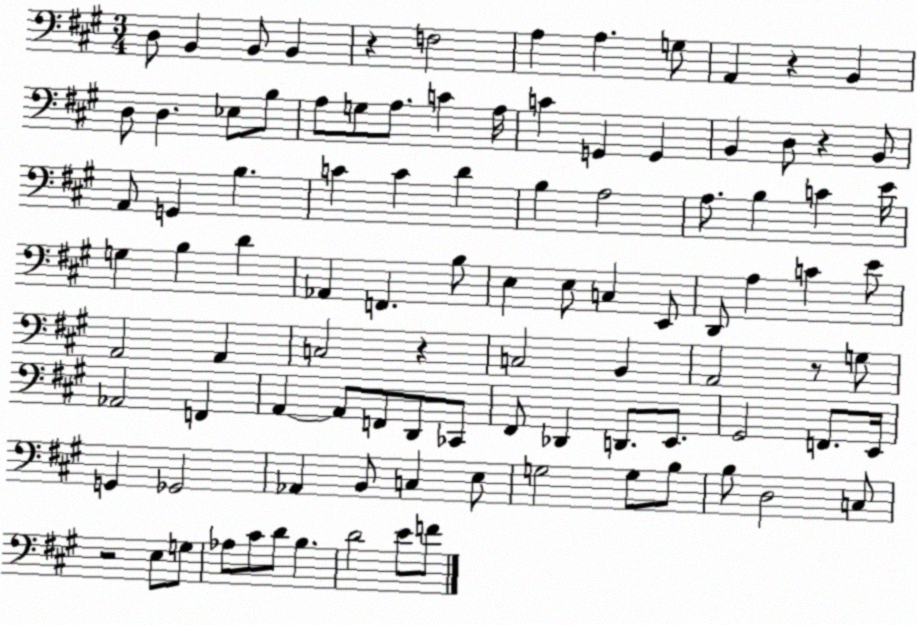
X:1
T:
M:3/4
L:1/8
K:A clef=bass
D, B,,2 B,, B,,2 | z2 =F,4 | A,2 A,3 =G, | A,,2 z2 B,,2 |
D, D,3 _E, B, | A, =G, A,3/2 =C2 A,/2 | =C2 =G,,2 =G,,2 | B,,2 D, z2 B,, |
A,, =G,,2 B,3 | =C2 =C2 D2 | B,2 A,4 | A,3/2 B,2 =C2 E/2 |
=G,2 B,2 D2 | _A,,2 =F,,3 B, | E,2 E, =C,2 E,, | D,, A,2 =C2 E |
A,,4 A,,2 | =C,4 z2 | =C,4 B,,2 | A,,4 z =G, |
_A,,4 =F,,2 | A,,2- A,, =F,, D,, _C,, | F,, _D,,2 =D,,3/2 E,,3/2 | G,,4 =F,,3/2 E,,/2 |
=G,,2 _G,,4 | _A,,2 B,, =C,2 E, | =G,4 =G, B, | B, D,4 =C, |
z4 E, =G, | _A, C D B,3 | D4 E =F |]